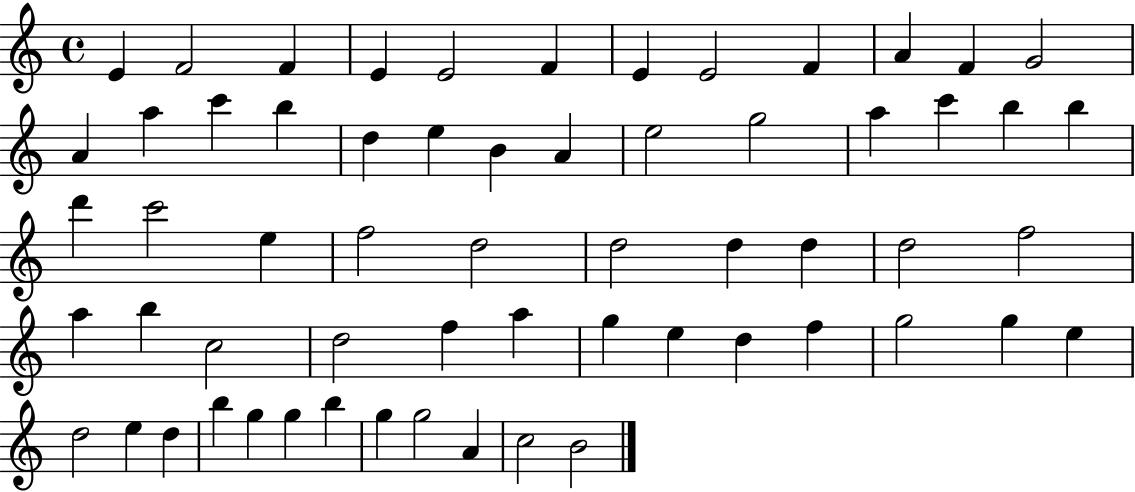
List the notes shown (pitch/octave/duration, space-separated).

E4/q F4/h F4/q E4/q E4/h F4/q E4/q E4/h F4/q A4/q F4/q G4/h A4/q A5/q C6/q B5/q D5/q E5/q B4/q A4/q E5/h G5/h A5/q C6/q B5/q B5/q D6/q C6/h E5/q F5/h D5/h D5/h D5/q D5/q D5/h F5/h A5/q B5/q C5/h D5/h F5/q A5/q G5/q E5/q D5/q F5/q G5/h G5/q E5/q D5/h E5/q D5/q B5/q G5/q G5/q B5/q G5/q G5/h A4/q C5/h B4/h